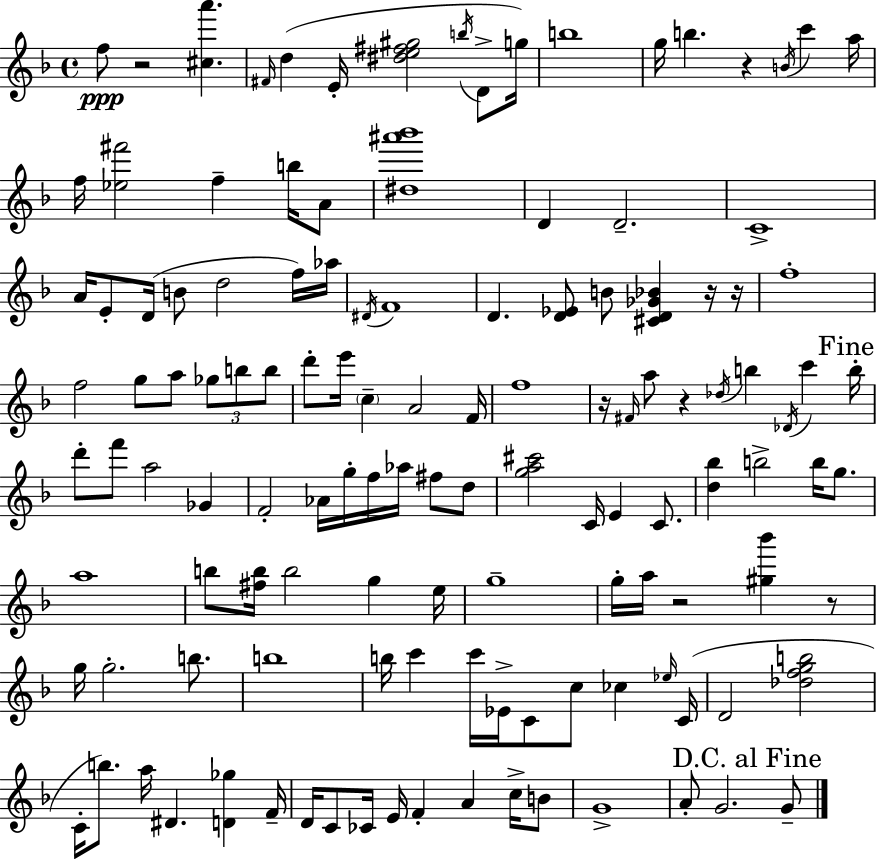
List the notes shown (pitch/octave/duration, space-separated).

F5/e R/h [C#5,A6]/q. {F#4/s} D5/q E4/s [D#5,E5,F#5,G#5]/h {B5/s} D4/e G5/s B5/w G5/s B5/q. R/q {B4/s} C6/q A5/s F5/s [Eb5,F#6]/h F5/q B5/s A4/e [D#5,A#6,Bb6]/w D4/q D4/h. C4/w A4/s E4/e D4/s B4/e D5/h F5/s Ab5/s {D#4/s} F4/w D4/q. [D4,Eb4]/e B4/e [C#4,D4,Gb4,Bb4]/q R/s R/s F5/w F5/h G5/e A5/e 3(Gb5/e B5/e B5/e) D6/e E6/s C5/q A4/h F4/s F5/w R/s {F#4/s} A5/e R/q {Db5/s} B5/q {Db4/s} C6/q B5/s D6/e F6/e A5/h Gb4/q F4/h Ab4/s G5/s F5/s Ab5/s F#5/e D5/e [G5,A5,C#6]/h C4/s E4/q C4/e. [D5,Bb5]/q B5/h B5/s G5/e. A5/w B5/e [F#5,B5]/s B5/h G5/q E5/s G5/w G5/s A5/s R/h [G#5,Bb6]/q R/e G5/s G5/h. B5/e. B5/w B5/s C6/q C6/s Eb4/s C4/e C5/e Cb5/q {Eb5/s} C4/s D4/h [Db5,F5,G5,B5]/h C4/s B5/e. A5/s D#4/q. [D4,Gb5]/q F4/s D4/s C4/e Cb4/s E4/s F4/q A4/q C5/s B4/e G4/w A4/e G4/h. G4/e